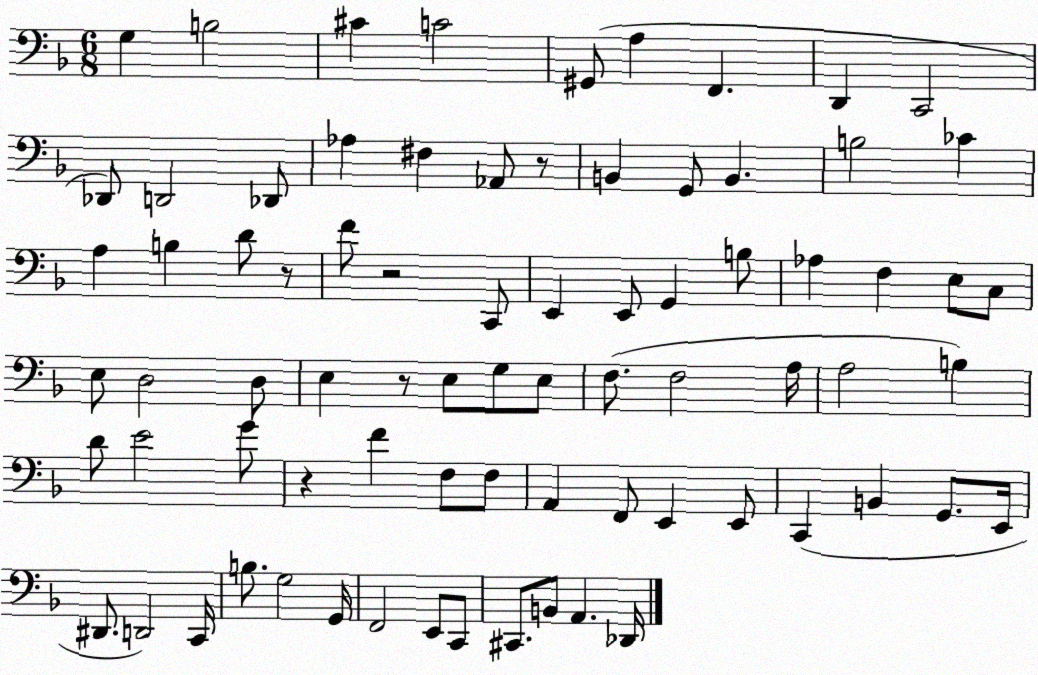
X:1
T:
M:6/8
L:1/8
K:F clef=bass
G,2 =B,4 | ^C2 =C4 | (^G,, A,2 F,,3 | D,,2 C,,4 |
_D,,) =D,,4 _D,, | _A,2 ^F,2 _A,, z | =B,,2 G,, =B,,3 | =B,4 _C2 |
A,2 =B,2 D z | F z4 C,, | E,,2 E,, G,,2 =B, | _A,2 F,2 E, C, |
E, D,4 D, | E,2 z E, G, E, | (F,3/2 F,4 A,/2 | A,4 =B,2) |
D E4 G | z2 F2 F, F, | A,,2 F,, E,,2 E,, | (C,,2 =B,,2 G,,3/2 E,,/2 |
^D,,3/2 =D,,4) C,,/2 | =B,3/2 G,4 G,,/2 | F,,4 E,, C,, | ^C,,3/2 =B,, A,,3 _D,,/2 |]